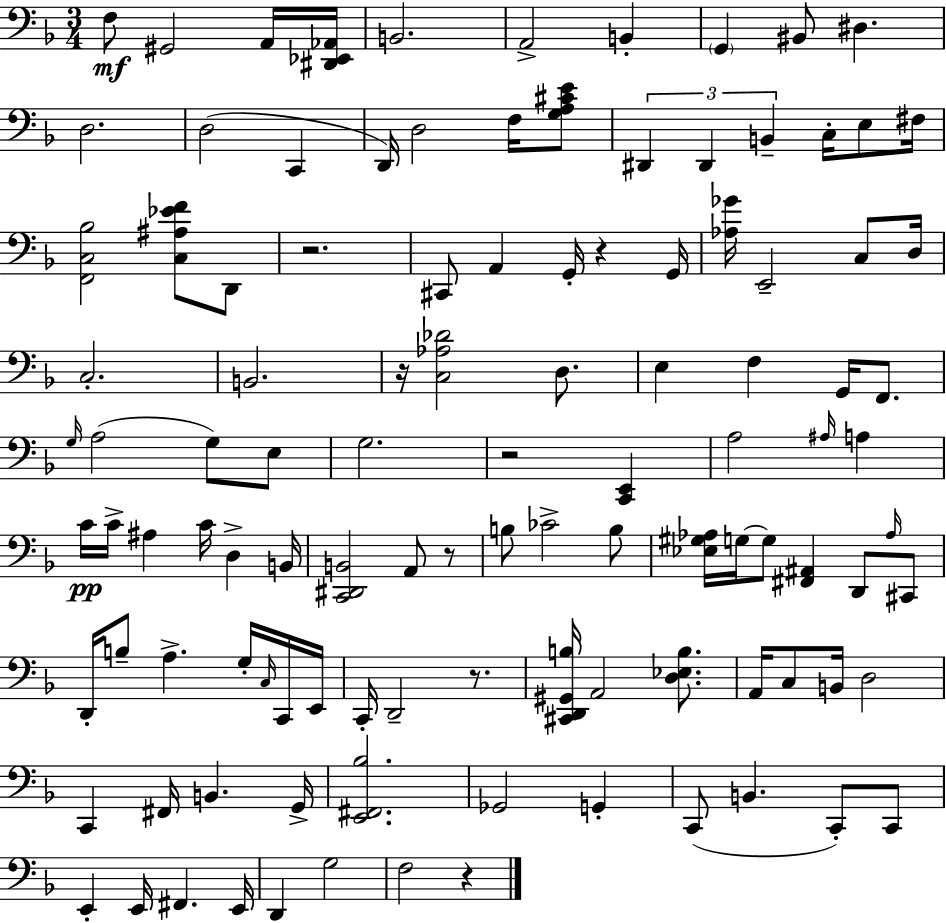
F3/e G#2/h A2/s [D#2,Eb2,Ab2]/s B2/h. A2/h B2/q G2/q B#2/e D#3/q. D3/h. D3/h C2/q D2/s D3/h F3/s [G3,A3,C#4,E4]/e 3(D#2/q D#2/q B2/q) C3/s E3/e F#3/s [F2,C3,Bb3]/h [C3,A#3,Eb4,F4]/e D2/e R/h. C#2/e A2/q G2/s R/q G2/s [Ab3,Gb4]/s E2/h C3/e D3/s C3/h. B2/h. R/s [C3,Ab3,Db4]/h D3/e. E3/q F3/q G2/s F2/e. {G3/s} A3/h G3/e E3/e G3/h. R/h [C2,E2]/q A3/h {A#3/s} A3/q C4/s C4/s A#3/q C4/s D3/q B2/s [C2,D#2,B2]/h A2/e R/e B3/e Cb4/h B3/e [Eb3,G#3,Ab3]/s G3/s G3/e [F#2,A#2]/q D2/e {Ab3/s} C#2/e D2/s B3/e A3/q. G3/s {C3/s} C2/s E2/s C2/s D2/h R/e. [C#2,D2,G#2,B3]/s A2/h [D3,Eb3,B3]/e. A2/s C3/e B2/s D3/h C2/q F#2/s B2/q. G2/s [E2,F#2,Bb3]/h. Gb2/h G2/q C2/e B2/q. C2/e C2/e E2/q E2/s F#2/q. E2/s D2/q G3/h F3/h R/q